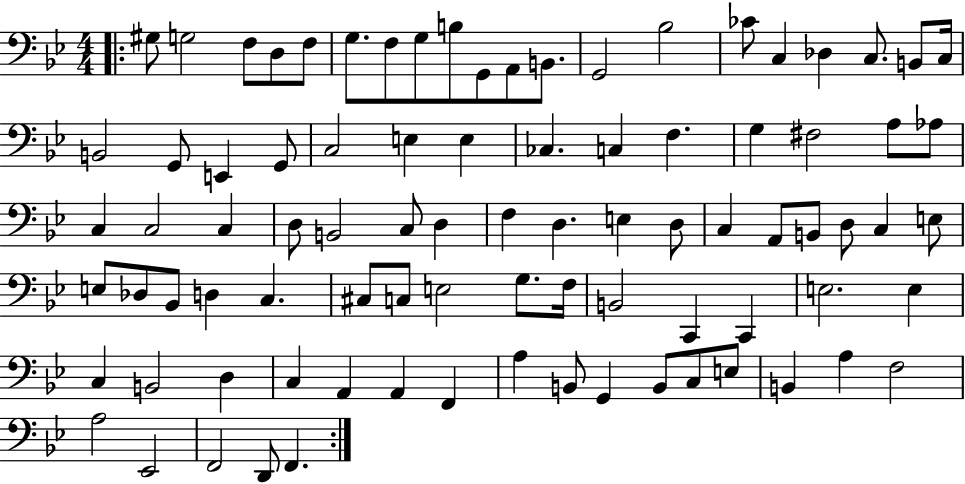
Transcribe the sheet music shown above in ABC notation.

X:1
T:
M:4/4
L:1/8
K:Bb clef=bass
|: ^G, =G,4 F, D, F, | G,3/2 F, G, =B, G,, A,, =B,,3/2 | G,,4 B,4 | _C =C,2 _D,2 =C,3/2 =B,, =C,/2 |
=B,,4 G,, =E,,2 G,, | C,4 =E,2 =E,2 | _C,3 =C,2 F,3 | G,2 ^F,4 A, _A, |
C,2 C,4 C,2 | D, =B,,4 C, D,2 | F,2 D,3 =E,2 D, | C,2 A,, =B,, D, C,2 =E, |
=E, _D, B,, =D,2 C,3 | ^C, =C, =E,4 G,3/2 F,/2 | =B,,4 C,,2 C,,2 | =E,6 =E,2 |
C,2 =B,,4 D,2 | C,2 A,,2 A,,2 F,,2 | A,2 =B,, G,,2 =B,, C, =E, | =B,,2 A,2 F,4 |
A,4 E,,4 | F,,4 D,, F,,3 :|